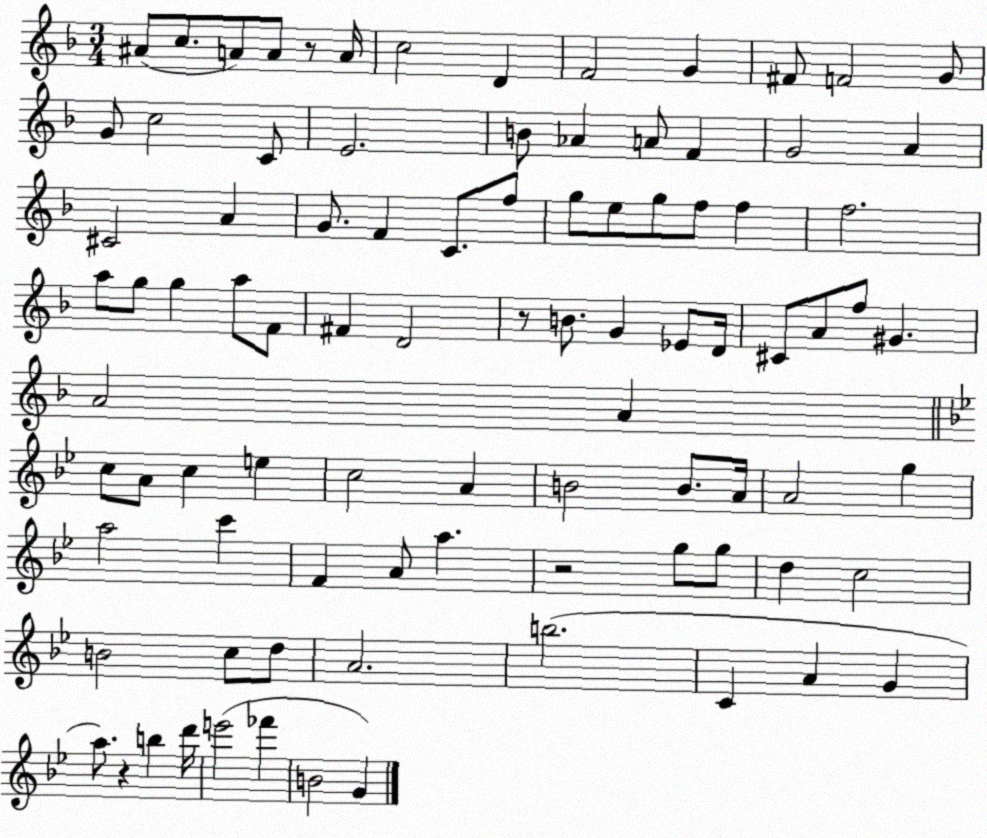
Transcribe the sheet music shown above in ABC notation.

X:1
T:
M:3/4
L:1/8
K:F
(^A c3/2 =A) =A z =A/2 | c4 D2 | F4 G2 | ^F =F4 G |
G c4 C | E6 | =B _A2 =A F2 | G4 A2 |
^C4 A2 | G3/2 F2 C3/2 f | g e g f f2 | f6 |
a g g2 a F | ^F2 D4 | z =B3/2 G2 _E D/2 | ^C A f ^G3 |
A4 A2 ||
K:Bb
c A c2 =e2 | c4 A2 | =B4 =B3/2 A/2 | A4 g2 |
a4 c'2 | F2 A a3 | z4 g g | d2 c4 |
=B4 c d | A6 | (=b6 | C2 A2 G2 |
a3/2) z2 =b2 d'/2 | (=e'4 _f'2 | =B4 G2) |]